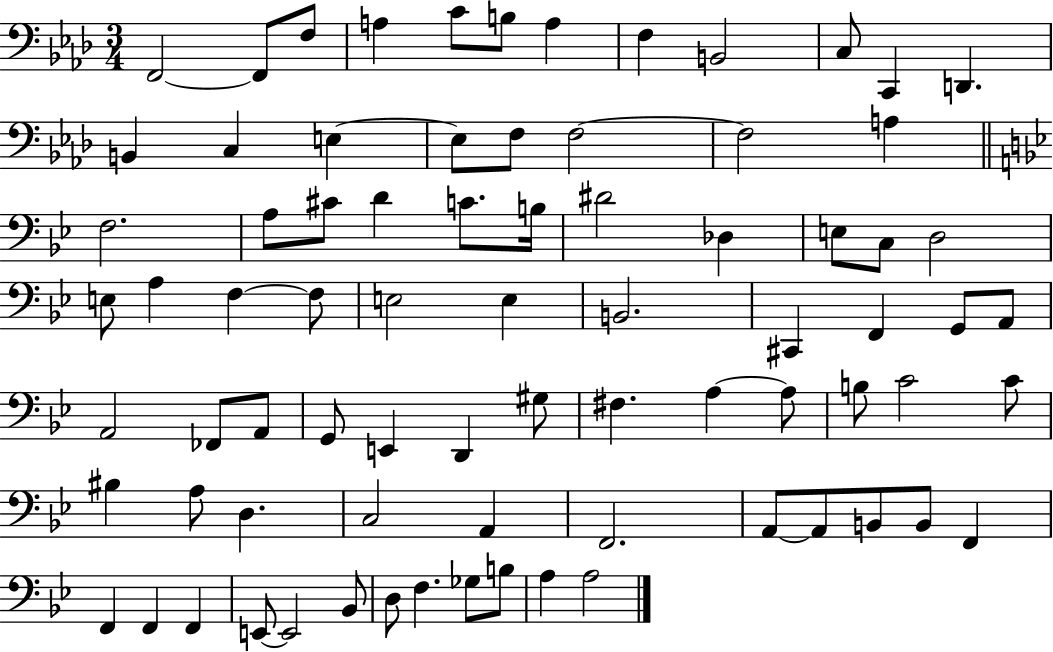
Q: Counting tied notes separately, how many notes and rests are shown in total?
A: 78